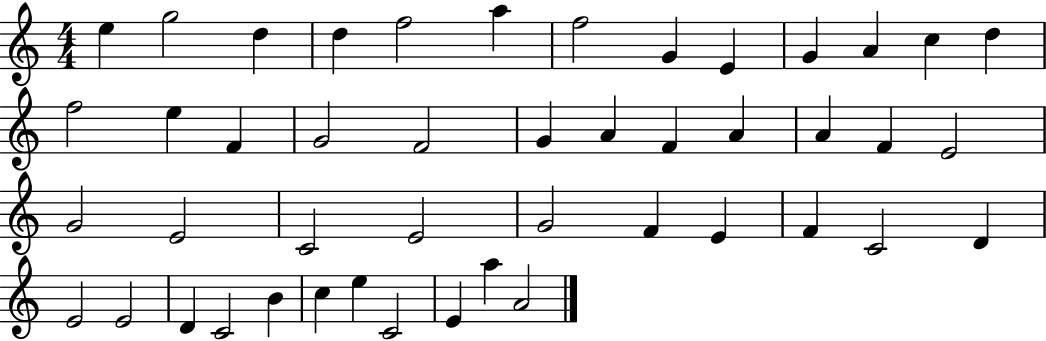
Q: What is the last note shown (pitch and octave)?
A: A4